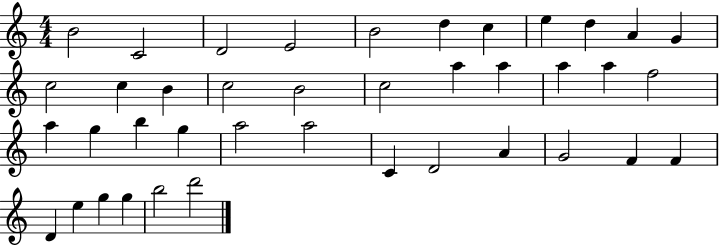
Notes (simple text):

B4/h C4/h D4/h E4/h B4/h D5/q C5/q E5/q D5/q A4/q G4/q C5/h C5/q B4/q C5/h B4/h C5/h A5/q A5/q A5/q A5/q F5/h A5/q G5/q B5/q G5/q A5/h A5/h C4/q D4/h A4/q G4/h F4/q F4/q D4/q E5/q G5/q G5/q B5/h D6/h